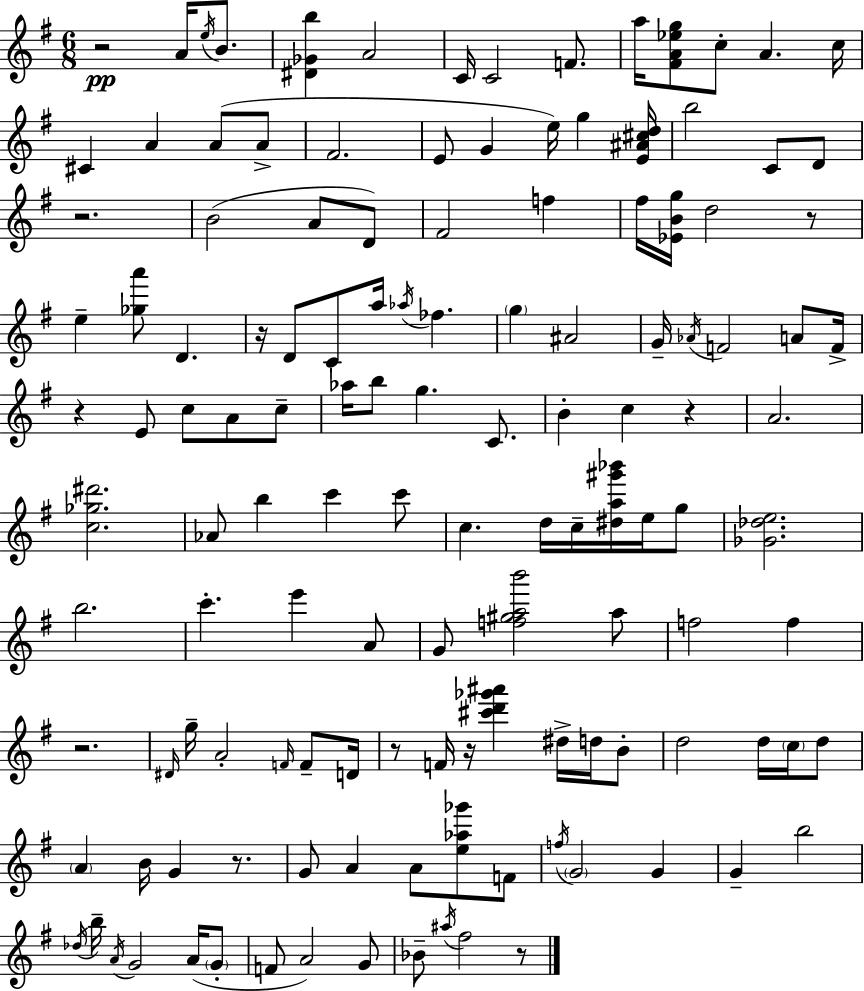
X:1
T:
M:6/8
L:1/8
K:G
!pp!z4 A/2 {/e/2} B3/2 | [^D_Gb]2 A4 | C/2 C4 =F3/2 | a/2 [FA_eg] .c A3 c/2 |
^C2 A2 (A !accent!A | F6 | E G2 e/2) g2 [E^A^cd]/2 | b4 C D |
z6 | (B4 A D) | F4 =f2 | f/2 [_EBg]/2 d4 z |
!tenuto!e2 [_ga'] D3 | z/2 D C a/2 {/_a/2} _f3 | g2 ^A4 | !tenuto!G/2 {/_A/2} =F4 =A !accent!=F/2 |
z2 E c A !tenuto!c | _a/2 b g3 C3/2 | .B2 c2 z2 | A6 |
[c_g^d']6 | _A b2 c'2 c' | c3 d/2 !tenuto!c/2 [^da^g'_b']/2 e/2 =g | [_G_de]6 |
b6 | .c'3 e'2 A | G [=f^gab']4 a | =f4 =f2 |
z6 | {^D/2} !tenuto!g/2 .A4 {=F/2} !tenuto!=F =D/2 | z =F/2 z/2 [^c'd'_g'^a']2 !accent!^d/2 =d/2 .B | d4 d/2 c/2 d |
A2 B/2 G2 z3/2 | G A2 A [e_a_g'] =F | {/=f/2} G4 G2 | !tenuto!G2 b4 |
{/_d/2} !tenuto!b/2 {/A/2} G4 (A/2 .G | =F A4) G | !tenuto!_B {/^a/2} f4 z |]